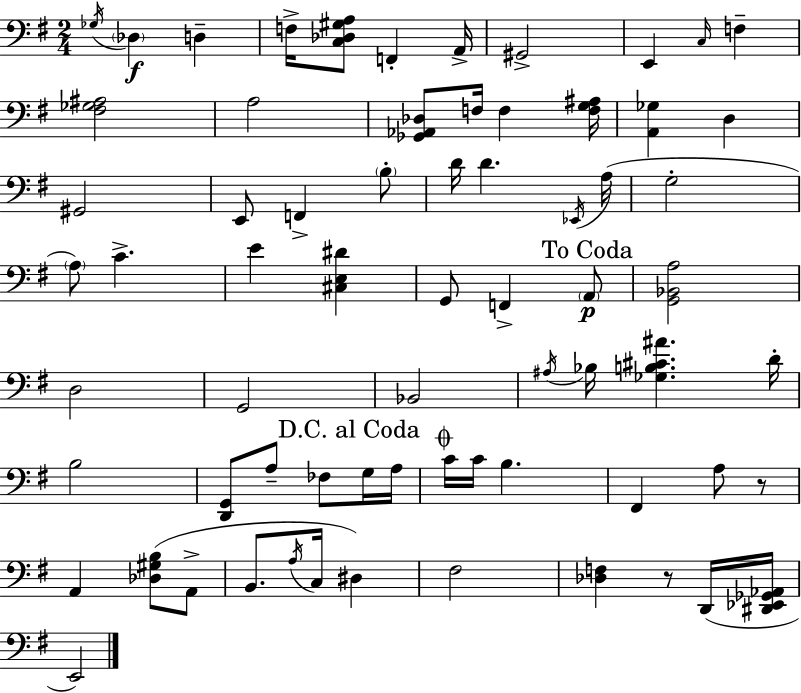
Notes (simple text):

{Gb3/s} Db3/q D3/q F3/s [C3,Db3,G#3,A3]/e F2/q A2/s G#2/h E2/q {C3/s} F3/q [F#3,Gb3,A#3]/h A3/h [Gb2,Ab2,Db3]/e F3/s F3/q [F3,G3,A#3]/s [A2,Gb3]/q D3/q G#2/h E2/e F2/q B3/e D4/s D4/q. {Eb2/s} A3/s G3/h A3/e C4/q. E4/q [C#3,E3,D#4]/q G2/e F2/q A2/e [G2,Bb2,A3]/h D3/h G2/h Bb2/h {A#3/s} Bb3/s [Gb3,B3,C#4,A#4]/q. D4/s B3/h [D2,G2]/e A3/e Fb3/e G3/s A3/s C4/s C4/s B3/q. F#2/q A3/e R/e A2/q [Db3,G#3,B3]/e A2/e B2/e. {A3/s} C3/s D#3/q F#3/h [Db3,F3]/q R/e D2/s [D#2,Eb2,Gb2,Ab2]/s E2/h